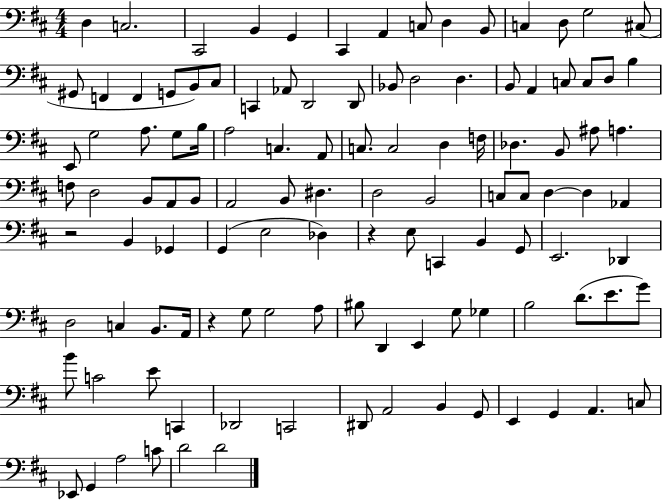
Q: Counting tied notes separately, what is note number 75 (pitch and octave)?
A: Db2